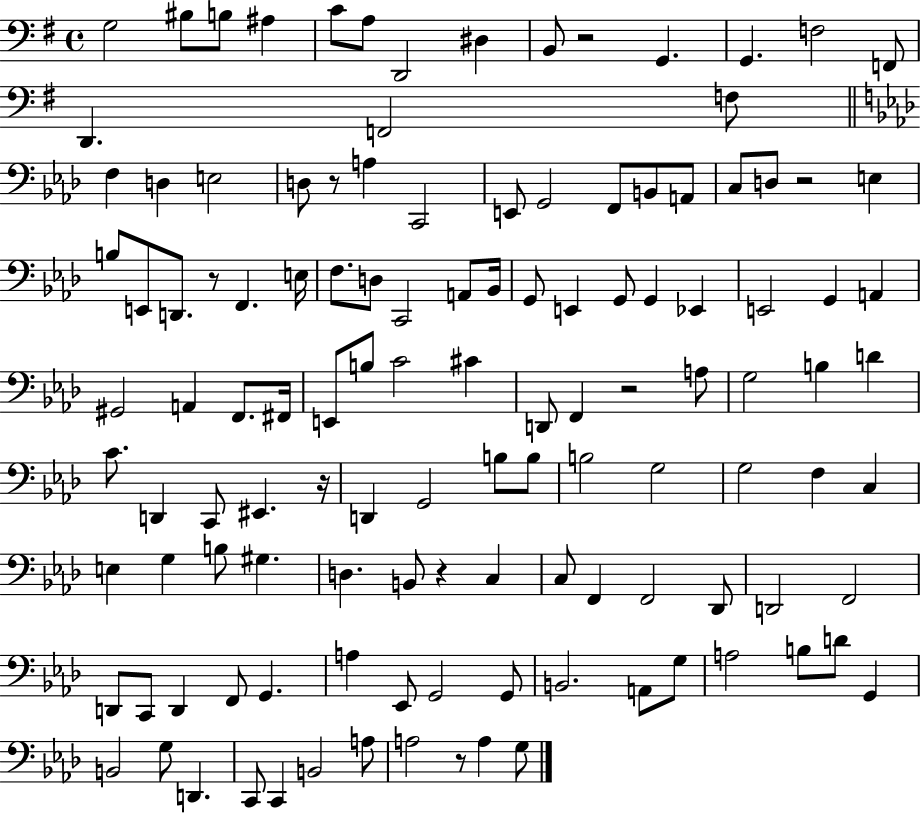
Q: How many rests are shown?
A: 8